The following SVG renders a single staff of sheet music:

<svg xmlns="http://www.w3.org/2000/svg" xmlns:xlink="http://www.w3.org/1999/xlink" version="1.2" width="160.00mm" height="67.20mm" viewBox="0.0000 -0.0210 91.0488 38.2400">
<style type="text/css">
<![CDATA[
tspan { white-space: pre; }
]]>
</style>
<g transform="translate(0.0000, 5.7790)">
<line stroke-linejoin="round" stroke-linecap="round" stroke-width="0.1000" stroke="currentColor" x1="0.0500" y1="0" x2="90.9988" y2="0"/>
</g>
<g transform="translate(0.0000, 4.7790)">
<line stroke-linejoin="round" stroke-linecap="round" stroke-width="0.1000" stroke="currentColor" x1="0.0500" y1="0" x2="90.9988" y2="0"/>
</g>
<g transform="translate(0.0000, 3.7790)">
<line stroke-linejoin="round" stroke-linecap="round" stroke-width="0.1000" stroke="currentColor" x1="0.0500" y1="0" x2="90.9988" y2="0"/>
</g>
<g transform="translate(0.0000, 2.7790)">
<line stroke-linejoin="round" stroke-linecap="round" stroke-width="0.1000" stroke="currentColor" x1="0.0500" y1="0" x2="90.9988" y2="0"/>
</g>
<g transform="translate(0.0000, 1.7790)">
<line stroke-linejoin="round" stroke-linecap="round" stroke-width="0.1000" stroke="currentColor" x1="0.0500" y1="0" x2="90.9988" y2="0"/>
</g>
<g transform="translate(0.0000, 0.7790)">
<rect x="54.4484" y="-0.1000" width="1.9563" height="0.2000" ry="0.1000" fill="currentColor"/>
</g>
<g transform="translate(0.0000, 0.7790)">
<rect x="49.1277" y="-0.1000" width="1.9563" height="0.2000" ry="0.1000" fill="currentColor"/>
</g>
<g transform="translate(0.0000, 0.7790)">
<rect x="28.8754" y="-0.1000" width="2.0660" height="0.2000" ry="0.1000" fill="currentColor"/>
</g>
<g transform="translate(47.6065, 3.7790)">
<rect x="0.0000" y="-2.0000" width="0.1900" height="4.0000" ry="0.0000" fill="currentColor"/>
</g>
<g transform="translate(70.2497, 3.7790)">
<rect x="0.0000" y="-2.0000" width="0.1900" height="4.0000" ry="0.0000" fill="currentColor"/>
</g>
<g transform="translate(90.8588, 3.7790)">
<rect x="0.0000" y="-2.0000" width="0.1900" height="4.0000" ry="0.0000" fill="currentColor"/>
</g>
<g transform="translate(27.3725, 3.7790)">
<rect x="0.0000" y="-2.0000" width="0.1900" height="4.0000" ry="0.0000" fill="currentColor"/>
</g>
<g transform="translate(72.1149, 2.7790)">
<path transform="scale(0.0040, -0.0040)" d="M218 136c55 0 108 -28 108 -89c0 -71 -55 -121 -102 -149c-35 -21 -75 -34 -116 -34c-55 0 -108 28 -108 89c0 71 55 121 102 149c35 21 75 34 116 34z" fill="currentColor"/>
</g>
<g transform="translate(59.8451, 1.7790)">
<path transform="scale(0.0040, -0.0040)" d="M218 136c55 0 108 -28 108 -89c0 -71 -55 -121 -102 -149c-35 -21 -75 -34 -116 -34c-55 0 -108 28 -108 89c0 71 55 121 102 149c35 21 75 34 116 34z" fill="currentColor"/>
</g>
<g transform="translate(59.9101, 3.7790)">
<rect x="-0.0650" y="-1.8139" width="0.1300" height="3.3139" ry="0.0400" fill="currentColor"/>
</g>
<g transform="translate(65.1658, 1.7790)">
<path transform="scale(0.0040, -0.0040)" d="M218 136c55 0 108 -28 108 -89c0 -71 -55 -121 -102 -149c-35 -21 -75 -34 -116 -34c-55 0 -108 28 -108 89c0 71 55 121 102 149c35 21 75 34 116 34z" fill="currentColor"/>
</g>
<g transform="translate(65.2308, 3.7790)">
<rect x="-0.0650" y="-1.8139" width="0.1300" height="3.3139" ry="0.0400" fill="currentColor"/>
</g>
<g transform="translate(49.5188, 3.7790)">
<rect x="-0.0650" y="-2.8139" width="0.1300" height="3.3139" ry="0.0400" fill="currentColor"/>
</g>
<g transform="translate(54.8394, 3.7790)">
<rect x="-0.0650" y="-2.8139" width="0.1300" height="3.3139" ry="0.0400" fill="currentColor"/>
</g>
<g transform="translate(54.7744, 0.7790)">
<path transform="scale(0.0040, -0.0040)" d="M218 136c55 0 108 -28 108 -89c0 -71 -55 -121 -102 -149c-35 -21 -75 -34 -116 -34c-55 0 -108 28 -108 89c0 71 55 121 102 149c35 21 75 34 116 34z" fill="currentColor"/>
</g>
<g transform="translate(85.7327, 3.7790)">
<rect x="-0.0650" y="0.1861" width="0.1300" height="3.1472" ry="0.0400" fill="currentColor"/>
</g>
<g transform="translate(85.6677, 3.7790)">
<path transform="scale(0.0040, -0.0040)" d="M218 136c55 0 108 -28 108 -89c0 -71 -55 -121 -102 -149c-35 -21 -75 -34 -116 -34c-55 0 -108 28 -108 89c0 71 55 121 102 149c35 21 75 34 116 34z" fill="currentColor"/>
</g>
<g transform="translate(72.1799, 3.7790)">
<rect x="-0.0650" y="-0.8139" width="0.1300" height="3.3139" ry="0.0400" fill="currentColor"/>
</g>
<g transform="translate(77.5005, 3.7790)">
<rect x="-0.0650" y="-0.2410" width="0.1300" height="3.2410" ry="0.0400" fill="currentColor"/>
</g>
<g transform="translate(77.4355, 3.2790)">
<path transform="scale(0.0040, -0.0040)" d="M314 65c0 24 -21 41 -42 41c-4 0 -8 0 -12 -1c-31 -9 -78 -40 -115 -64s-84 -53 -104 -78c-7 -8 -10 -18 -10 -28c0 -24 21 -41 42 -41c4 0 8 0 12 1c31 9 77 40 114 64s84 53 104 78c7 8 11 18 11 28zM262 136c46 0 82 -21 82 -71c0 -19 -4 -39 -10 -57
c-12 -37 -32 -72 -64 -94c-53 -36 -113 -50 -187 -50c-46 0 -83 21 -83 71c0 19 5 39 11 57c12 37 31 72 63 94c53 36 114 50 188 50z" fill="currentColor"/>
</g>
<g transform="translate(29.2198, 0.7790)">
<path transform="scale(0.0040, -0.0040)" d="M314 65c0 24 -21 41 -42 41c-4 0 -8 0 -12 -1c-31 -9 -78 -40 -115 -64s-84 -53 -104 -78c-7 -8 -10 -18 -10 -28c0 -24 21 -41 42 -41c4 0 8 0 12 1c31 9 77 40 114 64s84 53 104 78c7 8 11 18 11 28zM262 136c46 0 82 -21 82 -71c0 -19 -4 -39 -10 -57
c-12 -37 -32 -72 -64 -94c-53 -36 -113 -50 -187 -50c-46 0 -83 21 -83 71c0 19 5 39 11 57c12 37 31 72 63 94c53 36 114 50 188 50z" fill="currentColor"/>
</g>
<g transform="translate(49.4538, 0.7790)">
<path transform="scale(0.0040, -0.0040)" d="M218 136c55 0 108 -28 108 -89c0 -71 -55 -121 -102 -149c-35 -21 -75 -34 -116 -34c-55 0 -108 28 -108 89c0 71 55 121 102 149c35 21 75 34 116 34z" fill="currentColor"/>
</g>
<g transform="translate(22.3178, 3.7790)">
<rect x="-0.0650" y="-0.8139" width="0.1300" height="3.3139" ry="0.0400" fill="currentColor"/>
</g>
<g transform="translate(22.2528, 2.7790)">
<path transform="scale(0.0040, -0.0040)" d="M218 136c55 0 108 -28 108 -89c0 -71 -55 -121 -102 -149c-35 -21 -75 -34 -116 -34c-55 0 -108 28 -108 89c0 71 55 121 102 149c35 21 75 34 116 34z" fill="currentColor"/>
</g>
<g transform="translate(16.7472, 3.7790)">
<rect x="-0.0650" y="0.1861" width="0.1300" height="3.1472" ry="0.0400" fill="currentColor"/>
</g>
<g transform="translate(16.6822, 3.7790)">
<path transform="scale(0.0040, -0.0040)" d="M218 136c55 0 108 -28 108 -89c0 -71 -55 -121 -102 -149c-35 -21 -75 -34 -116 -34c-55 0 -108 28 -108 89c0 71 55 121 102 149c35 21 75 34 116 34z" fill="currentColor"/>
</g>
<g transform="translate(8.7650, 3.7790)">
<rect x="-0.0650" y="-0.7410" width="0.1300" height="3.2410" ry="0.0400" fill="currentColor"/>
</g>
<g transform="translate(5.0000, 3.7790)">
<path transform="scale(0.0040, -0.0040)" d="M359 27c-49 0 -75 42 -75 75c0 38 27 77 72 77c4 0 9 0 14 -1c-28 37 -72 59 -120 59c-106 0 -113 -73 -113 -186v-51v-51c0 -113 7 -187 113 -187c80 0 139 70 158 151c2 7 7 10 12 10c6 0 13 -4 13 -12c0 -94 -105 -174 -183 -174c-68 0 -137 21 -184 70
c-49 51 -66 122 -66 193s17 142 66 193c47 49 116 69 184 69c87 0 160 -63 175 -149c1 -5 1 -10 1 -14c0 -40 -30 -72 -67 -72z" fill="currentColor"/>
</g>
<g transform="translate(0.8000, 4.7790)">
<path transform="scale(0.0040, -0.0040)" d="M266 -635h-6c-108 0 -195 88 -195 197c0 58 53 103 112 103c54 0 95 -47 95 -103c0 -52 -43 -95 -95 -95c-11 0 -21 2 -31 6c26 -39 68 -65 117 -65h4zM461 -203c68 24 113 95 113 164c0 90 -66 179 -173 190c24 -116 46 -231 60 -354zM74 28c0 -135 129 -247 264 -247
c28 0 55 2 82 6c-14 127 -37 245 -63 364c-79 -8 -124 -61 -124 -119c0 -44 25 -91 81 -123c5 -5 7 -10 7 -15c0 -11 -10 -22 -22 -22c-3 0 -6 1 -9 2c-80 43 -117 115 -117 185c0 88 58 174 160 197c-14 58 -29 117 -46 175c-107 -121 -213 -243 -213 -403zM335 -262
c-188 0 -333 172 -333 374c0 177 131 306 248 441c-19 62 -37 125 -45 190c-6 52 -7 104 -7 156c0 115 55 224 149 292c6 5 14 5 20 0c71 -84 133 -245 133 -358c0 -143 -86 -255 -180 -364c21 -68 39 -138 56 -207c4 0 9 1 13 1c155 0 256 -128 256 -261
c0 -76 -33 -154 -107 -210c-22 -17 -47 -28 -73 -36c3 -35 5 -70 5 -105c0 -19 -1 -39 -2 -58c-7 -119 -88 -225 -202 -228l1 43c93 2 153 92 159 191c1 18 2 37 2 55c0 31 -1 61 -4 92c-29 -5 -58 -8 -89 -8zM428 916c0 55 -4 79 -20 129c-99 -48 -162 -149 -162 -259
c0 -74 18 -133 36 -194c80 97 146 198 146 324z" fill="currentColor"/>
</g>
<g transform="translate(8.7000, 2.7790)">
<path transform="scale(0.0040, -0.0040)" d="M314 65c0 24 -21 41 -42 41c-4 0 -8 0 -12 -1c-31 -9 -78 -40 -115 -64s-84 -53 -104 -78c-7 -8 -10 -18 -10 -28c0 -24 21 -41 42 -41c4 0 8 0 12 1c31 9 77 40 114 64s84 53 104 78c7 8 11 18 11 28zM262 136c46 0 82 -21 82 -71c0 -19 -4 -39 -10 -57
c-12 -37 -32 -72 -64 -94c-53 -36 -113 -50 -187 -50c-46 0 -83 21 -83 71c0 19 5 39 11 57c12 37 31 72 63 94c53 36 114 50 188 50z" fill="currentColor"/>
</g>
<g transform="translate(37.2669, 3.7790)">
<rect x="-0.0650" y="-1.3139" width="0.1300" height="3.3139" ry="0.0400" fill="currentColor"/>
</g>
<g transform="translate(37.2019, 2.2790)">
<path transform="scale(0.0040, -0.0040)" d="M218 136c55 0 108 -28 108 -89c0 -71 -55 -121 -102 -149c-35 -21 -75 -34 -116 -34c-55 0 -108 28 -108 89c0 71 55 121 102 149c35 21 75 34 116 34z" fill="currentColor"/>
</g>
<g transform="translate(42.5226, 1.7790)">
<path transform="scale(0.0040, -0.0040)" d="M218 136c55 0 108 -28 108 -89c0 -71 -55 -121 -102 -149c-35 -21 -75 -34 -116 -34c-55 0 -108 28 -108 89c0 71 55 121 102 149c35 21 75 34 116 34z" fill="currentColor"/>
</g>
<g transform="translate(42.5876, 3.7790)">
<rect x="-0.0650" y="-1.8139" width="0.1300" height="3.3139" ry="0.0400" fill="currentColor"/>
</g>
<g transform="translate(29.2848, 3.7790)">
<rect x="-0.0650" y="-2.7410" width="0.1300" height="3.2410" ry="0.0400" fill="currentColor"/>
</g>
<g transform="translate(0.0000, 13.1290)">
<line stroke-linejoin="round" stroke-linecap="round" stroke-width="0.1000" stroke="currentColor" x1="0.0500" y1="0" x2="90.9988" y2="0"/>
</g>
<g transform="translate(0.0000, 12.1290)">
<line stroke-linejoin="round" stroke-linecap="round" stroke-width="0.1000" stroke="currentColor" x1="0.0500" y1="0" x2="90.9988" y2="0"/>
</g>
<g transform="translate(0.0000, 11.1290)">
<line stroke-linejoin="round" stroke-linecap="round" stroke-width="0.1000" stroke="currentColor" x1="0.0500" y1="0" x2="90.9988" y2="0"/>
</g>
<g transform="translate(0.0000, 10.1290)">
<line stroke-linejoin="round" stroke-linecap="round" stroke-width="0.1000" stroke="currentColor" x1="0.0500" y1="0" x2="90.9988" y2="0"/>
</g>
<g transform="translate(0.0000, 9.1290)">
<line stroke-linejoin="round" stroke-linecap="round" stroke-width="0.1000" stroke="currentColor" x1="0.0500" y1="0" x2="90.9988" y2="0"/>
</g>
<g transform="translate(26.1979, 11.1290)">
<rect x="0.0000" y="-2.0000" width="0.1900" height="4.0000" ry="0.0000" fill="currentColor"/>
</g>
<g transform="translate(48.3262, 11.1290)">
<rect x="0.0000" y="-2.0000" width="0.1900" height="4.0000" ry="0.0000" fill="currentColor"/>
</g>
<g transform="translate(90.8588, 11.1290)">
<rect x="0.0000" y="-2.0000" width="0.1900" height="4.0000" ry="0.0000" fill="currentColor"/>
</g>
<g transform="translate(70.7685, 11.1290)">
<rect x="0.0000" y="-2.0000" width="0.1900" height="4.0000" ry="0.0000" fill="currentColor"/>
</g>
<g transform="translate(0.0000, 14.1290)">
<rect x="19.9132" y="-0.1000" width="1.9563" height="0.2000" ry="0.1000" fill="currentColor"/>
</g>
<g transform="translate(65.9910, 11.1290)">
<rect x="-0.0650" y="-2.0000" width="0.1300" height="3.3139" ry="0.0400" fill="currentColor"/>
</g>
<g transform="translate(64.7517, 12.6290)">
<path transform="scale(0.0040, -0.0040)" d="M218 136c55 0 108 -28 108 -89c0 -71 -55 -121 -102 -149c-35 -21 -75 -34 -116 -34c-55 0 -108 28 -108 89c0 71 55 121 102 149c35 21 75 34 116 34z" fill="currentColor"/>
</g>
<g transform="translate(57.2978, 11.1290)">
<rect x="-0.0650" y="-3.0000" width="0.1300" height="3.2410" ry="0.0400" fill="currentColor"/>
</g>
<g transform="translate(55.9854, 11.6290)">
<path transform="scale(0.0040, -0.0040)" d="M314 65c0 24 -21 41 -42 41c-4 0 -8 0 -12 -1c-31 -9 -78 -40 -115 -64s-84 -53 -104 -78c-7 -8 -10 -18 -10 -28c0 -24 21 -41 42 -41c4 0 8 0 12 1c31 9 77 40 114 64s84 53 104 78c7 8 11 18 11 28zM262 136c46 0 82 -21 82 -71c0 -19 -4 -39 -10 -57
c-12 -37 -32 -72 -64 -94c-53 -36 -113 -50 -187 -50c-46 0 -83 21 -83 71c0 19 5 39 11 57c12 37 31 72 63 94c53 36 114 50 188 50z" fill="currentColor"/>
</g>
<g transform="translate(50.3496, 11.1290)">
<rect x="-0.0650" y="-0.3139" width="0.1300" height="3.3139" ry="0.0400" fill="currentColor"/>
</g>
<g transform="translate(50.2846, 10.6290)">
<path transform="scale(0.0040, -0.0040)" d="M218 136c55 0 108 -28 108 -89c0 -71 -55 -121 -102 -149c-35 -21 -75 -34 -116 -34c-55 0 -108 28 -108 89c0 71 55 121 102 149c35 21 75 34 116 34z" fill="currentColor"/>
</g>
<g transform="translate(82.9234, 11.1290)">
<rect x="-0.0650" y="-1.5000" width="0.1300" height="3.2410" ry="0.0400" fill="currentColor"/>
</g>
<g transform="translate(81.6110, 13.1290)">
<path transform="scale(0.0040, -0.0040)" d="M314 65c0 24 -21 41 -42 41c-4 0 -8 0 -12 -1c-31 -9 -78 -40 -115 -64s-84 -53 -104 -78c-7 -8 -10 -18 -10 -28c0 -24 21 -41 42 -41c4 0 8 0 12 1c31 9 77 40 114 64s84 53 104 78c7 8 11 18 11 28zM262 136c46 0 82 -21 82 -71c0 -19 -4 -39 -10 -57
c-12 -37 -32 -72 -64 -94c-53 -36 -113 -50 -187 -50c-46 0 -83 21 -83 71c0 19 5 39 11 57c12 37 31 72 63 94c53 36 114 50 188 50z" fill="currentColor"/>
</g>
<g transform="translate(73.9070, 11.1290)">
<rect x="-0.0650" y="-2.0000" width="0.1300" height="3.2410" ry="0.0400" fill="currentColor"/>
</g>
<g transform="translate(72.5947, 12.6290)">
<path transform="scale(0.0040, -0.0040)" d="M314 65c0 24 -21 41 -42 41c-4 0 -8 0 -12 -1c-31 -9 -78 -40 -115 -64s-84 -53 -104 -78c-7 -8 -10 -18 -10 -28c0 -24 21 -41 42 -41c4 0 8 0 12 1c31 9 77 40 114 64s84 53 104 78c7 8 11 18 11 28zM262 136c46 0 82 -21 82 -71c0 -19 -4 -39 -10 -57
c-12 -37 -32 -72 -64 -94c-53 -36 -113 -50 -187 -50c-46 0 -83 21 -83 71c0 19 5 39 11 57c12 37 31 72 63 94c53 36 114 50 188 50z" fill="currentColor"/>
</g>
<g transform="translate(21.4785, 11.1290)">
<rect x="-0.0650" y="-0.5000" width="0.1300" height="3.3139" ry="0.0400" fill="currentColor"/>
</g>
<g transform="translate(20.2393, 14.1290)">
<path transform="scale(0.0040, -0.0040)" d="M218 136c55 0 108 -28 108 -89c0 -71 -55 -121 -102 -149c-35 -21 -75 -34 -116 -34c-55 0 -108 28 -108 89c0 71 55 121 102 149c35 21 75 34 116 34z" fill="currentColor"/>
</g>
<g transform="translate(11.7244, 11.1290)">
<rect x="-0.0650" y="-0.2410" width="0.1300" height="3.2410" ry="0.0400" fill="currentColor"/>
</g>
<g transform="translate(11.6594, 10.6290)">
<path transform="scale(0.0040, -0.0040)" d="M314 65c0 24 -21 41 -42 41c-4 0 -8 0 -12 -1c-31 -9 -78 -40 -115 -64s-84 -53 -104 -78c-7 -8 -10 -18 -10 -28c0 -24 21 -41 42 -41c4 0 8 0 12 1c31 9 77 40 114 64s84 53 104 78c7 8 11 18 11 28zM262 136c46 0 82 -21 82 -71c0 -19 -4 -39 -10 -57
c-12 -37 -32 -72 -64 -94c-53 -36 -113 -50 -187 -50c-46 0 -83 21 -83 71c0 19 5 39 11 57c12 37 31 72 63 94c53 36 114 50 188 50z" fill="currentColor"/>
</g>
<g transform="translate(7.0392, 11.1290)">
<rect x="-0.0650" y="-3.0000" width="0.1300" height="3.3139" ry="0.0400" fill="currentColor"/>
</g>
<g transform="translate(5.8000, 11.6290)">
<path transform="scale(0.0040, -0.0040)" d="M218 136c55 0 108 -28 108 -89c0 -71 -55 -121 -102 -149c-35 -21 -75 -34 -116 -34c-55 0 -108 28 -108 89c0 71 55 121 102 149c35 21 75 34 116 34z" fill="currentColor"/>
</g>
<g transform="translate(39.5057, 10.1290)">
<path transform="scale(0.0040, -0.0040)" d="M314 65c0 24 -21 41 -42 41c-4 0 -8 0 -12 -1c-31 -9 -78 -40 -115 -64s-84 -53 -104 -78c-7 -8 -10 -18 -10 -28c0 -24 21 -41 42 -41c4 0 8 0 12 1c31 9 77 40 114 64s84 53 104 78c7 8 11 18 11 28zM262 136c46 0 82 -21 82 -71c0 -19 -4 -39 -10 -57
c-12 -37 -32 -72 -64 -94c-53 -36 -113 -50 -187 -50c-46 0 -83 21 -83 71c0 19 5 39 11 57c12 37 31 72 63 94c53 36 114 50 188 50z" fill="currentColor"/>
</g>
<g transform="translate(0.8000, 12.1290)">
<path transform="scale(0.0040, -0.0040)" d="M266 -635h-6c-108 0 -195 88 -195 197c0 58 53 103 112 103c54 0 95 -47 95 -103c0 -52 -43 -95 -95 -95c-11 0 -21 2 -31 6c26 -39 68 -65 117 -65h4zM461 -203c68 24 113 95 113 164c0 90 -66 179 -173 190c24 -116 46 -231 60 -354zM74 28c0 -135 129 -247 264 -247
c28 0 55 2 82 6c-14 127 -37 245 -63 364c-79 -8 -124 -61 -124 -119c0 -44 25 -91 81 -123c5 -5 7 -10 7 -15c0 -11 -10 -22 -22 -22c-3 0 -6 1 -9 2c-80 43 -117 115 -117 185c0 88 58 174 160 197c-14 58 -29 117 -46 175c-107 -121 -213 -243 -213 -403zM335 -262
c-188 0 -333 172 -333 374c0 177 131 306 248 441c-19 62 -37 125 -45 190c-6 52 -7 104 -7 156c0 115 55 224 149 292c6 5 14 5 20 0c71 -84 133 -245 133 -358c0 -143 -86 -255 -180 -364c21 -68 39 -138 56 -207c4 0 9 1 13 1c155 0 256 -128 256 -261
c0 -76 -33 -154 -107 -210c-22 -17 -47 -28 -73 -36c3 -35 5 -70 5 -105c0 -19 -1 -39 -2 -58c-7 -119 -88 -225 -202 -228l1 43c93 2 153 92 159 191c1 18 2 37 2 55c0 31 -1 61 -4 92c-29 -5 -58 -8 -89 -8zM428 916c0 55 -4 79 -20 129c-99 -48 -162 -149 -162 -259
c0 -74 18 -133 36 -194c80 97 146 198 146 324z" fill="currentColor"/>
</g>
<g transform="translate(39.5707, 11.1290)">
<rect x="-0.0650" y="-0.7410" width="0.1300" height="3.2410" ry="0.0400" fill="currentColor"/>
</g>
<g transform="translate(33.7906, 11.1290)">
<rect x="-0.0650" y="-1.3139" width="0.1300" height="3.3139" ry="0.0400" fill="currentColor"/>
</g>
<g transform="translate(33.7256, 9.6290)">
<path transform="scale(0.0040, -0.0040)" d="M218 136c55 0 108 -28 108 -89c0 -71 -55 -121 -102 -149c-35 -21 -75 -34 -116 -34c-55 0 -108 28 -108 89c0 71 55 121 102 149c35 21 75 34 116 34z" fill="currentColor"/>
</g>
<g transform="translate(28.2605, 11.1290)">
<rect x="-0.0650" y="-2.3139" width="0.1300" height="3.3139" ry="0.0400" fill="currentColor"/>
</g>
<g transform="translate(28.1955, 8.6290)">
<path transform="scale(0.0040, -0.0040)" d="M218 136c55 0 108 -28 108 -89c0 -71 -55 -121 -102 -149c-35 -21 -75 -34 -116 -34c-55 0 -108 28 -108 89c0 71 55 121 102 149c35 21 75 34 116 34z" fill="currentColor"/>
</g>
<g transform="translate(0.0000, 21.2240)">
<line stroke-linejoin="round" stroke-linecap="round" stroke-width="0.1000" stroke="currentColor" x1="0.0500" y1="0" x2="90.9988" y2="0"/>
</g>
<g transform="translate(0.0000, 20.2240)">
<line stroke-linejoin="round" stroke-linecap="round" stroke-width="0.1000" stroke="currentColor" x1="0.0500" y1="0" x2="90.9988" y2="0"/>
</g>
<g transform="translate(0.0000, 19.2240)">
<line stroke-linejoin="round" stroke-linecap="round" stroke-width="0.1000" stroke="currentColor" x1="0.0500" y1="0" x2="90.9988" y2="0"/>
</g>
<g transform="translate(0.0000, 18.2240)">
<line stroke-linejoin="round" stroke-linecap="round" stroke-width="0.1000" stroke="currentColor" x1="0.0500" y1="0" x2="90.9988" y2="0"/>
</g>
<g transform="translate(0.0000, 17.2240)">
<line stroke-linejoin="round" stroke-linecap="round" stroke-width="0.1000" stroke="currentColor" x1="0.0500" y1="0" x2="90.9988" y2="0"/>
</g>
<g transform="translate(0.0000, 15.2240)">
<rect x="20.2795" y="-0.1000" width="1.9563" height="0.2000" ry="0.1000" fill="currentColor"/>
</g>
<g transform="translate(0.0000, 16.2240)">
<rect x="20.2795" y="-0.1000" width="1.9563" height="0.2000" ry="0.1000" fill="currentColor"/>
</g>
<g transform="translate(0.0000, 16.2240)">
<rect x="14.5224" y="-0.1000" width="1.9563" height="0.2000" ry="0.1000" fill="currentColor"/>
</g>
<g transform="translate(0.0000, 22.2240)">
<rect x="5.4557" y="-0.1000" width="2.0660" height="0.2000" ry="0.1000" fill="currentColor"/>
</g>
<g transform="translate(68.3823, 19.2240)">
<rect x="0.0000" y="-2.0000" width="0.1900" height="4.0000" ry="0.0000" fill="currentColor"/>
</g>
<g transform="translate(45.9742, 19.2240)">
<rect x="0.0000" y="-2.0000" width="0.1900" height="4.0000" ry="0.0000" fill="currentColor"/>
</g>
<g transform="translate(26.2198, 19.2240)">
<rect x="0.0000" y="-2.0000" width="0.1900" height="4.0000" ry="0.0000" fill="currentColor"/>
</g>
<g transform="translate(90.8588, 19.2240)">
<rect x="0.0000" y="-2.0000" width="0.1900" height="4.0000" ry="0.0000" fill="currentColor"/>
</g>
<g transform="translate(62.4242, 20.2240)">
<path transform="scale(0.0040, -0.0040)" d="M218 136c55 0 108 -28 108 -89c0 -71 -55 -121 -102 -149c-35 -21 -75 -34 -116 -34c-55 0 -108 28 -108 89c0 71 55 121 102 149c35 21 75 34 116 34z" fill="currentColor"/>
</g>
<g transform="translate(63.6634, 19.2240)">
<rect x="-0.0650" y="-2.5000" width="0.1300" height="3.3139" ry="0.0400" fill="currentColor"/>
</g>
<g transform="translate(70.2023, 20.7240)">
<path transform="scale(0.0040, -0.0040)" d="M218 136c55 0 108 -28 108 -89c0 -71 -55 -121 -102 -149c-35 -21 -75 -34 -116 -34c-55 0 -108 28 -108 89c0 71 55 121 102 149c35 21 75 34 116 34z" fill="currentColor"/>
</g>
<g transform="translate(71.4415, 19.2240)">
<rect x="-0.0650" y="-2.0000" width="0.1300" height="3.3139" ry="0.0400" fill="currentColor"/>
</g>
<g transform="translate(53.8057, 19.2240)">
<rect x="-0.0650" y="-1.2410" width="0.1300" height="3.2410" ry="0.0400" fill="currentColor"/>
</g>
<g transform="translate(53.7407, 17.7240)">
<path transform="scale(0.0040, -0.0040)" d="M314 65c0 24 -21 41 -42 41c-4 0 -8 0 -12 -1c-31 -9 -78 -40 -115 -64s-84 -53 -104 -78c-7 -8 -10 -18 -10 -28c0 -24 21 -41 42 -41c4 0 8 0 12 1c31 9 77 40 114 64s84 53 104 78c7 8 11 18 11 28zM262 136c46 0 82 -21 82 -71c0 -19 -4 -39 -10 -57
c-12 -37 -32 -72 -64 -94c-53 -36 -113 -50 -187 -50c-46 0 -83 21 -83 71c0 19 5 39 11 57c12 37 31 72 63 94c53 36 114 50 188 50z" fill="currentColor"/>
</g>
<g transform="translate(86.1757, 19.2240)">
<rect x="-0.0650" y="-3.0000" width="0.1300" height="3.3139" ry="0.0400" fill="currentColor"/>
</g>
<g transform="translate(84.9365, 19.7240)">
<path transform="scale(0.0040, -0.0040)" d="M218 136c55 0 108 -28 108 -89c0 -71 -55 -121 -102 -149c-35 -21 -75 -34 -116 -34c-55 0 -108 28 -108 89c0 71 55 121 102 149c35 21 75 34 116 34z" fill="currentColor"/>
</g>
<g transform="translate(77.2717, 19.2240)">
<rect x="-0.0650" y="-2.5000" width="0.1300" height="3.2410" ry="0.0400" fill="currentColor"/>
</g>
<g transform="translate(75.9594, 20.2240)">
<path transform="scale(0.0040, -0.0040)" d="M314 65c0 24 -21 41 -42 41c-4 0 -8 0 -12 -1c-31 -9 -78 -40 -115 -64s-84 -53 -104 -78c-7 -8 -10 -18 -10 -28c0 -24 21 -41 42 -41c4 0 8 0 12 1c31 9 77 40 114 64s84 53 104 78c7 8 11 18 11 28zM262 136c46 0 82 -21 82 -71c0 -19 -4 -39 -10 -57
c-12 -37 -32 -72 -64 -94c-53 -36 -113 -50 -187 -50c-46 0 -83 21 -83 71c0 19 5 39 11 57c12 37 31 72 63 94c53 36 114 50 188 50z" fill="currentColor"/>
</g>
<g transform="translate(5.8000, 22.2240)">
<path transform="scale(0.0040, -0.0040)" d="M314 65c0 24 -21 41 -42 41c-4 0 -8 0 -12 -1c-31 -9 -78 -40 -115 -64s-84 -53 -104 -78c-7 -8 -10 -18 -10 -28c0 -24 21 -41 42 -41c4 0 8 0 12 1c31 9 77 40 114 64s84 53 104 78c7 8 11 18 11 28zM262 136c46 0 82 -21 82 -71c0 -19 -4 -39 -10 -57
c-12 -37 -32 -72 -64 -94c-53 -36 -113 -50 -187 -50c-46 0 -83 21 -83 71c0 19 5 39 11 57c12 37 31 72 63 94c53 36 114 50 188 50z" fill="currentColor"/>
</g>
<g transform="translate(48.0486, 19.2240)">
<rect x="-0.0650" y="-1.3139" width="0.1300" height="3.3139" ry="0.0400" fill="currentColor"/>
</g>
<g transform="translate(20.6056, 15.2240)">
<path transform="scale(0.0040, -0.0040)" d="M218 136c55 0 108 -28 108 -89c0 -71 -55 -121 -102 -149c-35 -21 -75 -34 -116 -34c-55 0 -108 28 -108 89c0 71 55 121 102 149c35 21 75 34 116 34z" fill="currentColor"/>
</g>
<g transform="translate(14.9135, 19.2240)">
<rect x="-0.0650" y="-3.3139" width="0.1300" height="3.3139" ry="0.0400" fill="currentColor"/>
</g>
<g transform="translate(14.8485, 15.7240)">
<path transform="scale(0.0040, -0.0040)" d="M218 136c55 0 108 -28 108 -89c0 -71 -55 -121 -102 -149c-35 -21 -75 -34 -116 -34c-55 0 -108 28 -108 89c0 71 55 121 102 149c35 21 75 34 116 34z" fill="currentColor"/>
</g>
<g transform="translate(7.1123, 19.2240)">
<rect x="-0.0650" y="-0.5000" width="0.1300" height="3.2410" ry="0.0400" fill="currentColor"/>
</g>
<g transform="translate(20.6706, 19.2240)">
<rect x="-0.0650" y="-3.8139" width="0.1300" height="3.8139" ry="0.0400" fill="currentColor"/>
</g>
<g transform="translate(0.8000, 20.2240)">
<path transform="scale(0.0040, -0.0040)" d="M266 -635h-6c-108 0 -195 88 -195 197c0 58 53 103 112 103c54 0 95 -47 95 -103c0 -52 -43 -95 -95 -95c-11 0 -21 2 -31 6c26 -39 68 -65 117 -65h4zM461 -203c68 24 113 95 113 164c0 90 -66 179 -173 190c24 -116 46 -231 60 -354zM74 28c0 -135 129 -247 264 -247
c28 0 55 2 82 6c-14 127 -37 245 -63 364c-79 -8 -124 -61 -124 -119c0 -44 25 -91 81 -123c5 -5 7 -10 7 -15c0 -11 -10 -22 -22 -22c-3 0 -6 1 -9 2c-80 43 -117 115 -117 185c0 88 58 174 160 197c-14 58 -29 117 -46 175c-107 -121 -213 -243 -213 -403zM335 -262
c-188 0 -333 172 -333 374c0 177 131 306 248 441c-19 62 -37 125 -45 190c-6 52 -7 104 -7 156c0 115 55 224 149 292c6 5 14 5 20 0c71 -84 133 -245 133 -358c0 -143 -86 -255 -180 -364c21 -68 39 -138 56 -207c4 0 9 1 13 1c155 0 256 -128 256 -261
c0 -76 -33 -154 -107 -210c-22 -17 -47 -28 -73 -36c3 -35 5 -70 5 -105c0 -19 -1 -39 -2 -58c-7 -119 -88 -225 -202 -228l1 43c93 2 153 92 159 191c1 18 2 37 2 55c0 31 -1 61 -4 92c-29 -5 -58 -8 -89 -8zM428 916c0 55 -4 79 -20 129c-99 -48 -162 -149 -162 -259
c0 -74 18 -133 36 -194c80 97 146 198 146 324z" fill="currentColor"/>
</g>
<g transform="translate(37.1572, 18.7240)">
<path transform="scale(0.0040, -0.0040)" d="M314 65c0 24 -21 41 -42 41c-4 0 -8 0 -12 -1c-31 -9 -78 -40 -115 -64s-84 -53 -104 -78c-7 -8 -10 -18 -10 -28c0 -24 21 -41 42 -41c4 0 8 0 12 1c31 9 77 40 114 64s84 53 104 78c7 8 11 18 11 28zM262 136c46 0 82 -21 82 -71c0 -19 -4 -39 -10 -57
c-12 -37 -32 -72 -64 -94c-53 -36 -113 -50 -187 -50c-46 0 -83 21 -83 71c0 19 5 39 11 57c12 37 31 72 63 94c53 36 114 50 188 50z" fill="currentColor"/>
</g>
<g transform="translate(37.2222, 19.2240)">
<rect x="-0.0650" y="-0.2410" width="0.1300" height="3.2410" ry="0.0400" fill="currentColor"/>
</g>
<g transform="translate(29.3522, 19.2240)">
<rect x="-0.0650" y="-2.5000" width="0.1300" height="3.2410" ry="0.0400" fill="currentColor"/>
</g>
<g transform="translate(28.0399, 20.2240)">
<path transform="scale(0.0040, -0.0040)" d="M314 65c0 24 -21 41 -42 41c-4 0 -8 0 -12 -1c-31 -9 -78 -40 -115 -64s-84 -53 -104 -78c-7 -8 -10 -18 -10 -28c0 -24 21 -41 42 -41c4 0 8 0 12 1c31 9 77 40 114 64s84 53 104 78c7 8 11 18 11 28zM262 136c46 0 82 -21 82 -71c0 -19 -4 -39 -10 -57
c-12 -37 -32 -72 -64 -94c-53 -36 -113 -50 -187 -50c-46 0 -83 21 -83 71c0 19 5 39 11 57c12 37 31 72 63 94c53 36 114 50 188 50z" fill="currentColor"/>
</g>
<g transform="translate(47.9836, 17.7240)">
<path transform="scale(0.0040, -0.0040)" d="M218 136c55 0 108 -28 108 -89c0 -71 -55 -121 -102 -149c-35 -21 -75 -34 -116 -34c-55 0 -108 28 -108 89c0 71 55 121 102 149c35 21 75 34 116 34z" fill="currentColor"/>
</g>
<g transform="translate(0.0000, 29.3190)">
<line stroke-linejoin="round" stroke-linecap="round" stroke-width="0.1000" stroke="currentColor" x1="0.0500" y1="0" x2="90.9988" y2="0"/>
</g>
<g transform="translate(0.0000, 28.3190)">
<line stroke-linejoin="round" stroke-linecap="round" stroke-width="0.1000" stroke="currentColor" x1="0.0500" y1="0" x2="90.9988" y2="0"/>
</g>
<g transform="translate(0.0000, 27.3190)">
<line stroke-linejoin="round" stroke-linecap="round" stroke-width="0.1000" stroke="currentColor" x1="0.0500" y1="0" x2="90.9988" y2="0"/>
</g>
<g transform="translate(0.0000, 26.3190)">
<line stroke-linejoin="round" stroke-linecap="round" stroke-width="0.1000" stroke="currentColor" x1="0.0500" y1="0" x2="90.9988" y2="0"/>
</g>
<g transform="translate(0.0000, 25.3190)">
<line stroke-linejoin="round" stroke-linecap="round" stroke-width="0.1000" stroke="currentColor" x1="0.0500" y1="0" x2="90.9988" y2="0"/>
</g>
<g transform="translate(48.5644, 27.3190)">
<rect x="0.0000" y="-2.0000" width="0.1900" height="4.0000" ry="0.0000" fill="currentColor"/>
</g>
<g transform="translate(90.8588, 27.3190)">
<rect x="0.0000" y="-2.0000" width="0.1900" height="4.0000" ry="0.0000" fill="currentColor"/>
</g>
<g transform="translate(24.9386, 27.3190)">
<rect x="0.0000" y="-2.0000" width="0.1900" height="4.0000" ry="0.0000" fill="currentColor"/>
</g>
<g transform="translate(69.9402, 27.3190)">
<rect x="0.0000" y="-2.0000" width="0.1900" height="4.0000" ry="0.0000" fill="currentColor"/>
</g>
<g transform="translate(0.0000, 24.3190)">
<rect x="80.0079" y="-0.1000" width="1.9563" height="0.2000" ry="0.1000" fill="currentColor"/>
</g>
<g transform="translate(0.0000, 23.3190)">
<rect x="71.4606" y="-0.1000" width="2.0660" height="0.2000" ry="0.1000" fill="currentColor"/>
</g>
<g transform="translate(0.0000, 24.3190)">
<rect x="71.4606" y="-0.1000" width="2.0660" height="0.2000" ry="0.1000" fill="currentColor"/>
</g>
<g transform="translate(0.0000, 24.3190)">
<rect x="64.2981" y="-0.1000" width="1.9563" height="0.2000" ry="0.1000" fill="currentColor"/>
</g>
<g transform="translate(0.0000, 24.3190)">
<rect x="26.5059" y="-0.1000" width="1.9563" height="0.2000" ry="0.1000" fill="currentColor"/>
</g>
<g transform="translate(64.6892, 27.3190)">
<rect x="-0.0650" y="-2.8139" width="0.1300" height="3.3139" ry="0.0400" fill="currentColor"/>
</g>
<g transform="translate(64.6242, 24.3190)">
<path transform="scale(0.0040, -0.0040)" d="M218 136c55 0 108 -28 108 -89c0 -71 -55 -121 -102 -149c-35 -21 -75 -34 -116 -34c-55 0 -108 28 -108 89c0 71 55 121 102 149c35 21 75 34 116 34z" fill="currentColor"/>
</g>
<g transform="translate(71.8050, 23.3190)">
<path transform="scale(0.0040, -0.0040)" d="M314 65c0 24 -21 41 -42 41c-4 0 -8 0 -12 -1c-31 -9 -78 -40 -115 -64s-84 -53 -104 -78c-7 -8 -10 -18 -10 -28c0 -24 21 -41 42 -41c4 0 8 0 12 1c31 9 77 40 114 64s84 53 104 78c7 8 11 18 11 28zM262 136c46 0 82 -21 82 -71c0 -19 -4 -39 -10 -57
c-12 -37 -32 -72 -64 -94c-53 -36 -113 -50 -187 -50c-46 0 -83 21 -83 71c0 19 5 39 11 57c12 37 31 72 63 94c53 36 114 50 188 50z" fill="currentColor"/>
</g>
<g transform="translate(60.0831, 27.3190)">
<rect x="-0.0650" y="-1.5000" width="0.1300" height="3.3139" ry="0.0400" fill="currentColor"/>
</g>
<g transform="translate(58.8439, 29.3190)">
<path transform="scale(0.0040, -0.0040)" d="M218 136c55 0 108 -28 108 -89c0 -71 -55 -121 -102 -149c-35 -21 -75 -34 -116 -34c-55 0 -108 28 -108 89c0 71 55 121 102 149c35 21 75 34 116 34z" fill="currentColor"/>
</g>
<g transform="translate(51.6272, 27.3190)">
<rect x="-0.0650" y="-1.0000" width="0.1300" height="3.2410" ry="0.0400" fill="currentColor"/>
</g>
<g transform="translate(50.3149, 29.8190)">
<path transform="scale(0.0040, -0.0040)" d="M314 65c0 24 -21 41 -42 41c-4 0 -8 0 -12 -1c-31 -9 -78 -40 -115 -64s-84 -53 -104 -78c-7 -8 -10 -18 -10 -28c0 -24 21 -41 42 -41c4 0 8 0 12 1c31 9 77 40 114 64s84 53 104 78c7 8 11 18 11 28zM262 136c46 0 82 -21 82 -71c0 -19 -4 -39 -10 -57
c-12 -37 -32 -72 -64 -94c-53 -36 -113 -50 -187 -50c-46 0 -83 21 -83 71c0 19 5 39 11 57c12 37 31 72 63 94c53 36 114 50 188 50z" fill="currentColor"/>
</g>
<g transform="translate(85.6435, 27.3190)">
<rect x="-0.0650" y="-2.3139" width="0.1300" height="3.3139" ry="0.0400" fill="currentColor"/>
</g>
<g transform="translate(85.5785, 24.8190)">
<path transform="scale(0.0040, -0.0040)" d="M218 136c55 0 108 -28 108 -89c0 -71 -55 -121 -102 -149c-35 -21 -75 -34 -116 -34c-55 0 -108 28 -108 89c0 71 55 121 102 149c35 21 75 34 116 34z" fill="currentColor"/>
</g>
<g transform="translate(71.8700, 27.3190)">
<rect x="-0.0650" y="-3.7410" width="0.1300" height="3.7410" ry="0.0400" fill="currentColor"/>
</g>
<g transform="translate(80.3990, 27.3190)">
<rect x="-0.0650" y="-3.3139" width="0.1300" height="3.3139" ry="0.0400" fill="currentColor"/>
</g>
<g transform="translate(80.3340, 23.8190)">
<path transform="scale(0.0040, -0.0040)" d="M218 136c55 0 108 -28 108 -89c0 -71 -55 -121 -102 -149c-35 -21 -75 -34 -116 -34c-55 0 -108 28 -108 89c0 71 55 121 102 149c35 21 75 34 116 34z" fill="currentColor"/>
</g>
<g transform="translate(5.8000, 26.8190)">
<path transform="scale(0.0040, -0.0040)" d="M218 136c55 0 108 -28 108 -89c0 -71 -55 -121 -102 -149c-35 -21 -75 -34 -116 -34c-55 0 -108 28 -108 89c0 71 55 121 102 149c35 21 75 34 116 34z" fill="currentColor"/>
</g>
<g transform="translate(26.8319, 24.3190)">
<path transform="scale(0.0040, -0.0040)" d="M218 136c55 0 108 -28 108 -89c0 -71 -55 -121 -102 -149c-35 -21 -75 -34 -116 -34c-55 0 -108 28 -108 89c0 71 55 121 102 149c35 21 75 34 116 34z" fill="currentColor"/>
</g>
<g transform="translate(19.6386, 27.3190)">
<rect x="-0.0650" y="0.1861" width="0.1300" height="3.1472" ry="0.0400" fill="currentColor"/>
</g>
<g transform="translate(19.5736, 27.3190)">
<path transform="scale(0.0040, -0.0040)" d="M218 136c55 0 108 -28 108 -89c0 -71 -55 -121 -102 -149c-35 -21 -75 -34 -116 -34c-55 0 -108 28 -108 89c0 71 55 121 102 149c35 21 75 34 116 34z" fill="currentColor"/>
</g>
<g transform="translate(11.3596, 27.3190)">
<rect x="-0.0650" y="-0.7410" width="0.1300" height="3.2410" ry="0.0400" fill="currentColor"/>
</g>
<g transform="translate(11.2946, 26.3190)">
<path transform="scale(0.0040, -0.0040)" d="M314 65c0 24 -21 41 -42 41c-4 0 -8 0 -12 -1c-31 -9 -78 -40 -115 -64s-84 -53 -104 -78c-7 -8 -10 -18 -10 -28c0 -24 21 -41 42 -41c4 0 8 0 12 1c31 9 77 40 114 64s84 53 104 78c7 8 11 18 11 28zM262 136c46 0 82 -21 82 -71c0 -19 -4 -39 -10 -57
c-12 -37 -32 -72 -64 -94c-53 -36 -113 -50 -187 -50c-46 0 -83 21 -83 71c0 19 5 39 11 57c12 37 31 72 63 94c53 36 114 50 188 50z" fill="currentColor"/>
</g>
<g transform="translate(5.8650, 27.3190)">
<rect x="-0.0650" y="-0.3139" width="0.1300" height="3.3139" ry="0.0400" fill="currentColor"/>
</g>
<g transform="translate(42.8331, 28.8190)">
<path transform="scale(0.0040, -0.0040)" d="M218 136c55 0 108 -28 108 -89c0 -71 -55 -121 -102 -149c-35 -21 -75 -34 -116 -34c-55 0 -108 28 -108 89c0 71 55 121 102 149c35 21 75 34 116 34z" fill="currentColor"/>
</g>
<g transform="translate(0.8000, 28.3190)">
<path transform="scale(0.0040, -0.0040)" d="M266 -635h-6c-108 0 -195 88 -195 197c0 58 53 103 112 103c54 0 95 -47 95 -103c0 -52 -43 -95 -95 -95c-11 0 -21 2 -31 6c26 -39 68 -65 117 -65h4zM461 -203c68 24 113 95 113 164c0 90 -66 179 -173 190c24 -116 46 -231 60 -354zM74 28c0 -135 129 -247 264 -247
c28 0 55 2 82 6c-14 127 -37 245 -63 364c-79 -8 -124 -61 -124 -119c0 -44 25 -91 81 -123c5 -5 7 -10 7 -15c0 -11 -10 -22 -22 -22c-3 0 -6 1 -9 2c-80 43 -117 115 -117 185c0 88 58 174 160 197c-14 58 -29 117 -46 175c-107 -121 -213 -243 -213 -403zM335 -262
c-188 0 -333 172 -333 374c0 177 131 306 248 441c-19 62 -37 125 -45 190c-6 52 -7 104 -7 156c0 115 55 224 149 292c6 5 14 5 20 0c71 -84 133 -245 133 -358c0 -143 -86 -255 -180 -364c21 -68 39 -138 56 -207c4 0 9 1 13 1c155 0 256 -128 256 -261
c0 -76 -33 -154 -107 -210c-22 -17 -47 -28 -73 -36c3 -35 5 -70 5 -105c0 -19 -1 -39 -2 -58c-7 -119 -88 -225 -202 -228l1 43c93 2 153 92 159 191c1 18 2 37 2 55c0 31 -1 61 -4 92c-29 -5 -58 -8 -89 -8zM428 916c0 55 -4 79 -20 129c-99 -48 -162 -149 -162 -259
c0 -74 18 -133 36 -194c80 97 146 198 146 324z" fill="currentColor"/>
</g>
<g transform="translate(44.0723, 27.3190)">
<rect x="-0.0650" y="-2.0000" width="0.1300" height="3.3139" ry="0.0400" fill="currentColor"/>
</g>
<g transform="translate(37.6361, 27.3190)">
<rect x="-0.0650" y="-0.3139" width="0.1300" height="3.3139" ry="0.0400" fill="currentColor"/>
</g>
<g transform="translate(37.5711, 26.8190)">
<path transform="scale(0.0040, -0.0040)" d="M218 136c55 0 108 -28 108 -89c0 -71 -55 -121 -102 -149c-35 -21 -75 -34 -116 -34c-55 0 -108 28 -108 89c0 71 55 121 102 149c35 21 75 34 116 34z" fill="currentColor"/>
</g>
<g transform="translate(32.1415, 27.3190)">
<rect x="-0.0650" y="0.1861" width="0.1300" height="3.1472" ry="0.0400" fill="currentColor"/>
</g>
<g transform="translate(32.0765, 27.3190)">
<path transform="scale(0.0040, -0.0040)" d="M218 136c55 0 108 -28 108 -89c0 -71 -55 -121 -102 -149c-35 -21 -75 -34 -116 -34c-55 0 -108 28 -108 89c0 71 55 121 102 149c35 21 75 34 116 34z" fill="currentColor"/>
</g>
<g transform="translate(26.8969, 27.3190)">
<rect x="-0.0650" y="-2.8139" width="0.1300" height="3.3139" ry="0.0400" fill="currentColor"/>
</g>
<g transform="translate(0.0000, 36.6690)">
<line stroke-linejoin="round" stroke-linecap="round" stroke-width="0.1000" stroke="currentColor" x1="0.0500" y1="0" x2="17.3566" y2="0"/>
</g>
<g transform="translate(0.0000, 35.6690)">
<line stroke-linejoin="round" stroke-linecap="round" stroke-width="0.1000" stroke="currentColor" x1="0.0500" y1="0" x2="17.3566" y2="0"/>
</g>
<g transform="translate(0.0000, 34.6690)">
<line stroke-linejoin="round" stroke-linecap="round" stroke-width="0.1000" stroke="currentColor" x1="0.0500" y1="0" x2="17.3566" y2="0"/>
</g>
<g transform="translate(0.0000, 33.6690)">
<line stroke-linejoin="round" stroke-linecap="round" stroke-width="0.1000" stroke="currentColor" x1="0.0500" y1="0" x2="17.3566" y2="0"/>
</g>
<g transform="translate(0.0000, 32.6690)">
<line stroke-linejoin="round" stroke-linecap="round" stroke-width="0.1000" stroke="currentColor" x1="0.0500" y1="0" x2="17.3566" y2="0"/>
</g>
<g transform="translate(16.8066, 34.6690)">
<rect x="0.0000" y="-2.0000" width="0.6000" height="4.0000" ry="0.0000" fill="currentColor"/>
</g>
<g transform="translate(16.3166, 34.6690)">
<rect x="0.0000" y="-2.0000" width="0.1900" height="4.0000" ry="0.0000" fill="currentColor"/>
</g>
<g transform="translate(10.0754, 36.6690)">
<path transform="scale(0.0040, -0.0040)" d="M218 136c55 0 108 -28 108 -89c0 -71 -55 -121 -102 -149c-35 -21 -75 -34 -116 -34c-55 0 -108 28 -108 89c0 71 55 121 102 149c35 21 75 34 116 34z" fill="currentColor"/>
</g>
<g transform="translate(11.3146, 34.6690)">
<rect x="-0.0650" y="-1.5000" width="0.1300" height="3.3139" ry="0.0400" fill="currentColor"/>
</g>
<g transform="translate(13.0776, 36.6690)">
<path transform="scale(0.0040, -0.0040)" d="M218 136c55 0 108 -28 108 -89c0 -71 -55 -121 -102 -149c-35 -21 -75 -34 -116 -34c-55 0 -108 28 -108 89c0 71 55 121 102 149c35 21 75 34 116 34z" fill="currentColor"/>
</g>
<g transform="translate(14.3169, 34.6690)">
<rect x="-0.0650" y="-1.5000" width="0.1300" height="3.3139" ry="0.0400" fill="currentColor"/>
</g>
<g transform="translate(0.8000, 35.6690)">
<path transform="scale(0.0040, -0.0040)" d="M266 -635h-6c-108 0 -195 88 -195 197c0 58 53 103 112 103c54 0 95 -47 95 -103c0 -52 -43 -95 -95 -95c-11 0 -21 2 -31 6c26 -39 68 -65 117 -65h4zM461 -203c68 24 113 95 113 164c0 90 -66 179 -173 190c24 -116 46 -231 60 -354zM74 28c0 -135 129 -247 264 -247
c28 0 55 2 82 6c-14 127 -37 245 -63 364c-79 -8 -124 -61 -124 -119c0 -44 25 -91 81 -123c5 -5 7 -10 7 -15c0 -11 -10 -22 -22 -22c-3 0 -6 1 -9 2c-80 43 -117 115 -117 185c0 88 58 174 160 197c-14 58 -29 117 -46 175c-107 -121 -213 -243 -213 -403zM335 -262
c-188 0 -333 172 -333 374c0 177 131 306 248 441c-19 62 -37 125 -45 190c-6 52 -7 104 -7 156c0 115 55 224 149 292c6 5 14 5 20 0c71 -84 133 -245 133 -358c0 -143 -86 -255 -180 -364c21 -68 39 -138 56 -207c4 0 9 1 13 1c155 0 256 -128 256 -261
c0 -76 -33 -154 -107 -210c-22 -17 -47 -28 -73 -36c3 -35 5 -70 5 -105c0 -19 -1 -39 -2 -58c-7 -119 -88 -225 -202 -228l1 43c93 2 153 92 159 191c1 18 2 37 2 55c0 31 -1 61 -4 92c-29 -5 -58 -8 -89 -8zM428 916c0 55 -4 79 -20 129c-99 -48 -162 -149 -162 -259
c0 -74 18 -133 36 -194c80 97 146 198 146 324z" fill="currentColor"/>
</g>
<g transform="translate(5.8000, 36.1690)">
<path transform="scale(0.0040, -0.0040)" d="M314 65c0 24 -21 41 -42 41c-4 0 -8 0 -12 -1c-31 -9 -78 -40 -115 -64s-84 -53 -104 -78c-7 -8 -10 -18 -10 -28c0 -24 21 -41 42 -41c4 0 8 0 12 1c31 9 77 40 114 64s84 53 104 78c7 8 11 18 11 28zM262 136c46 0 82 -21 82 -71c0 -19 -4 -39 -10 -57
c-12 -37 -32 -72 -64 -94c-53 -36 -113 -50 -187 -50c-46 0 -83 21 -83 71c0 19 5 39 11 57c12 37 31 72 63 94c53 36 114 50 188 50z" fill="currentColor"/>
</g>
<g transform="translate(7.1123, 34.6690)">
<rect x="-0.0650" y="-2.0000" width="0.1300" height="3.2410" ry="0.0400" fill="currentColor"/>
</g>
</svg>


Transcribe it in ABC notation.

X:1
T:
M:C
L:1/8
K:C
d4 B2 d2 | a4 e2 f2 | a2 a2 f2 f2 | d2 c4 B2 |
A2 c4 C2 | g2 e2 d4 | c2 A4 F2 | F4 E4 |
C4 b2 c'2 | G4 c4 | e2 e4 G2 | F2 G4 A2 |
c2 d4 B2 | a2 B2 c2 F2 | D4 E2 a2 | c'4 b2 g2 |
F4 E2 E2 |]